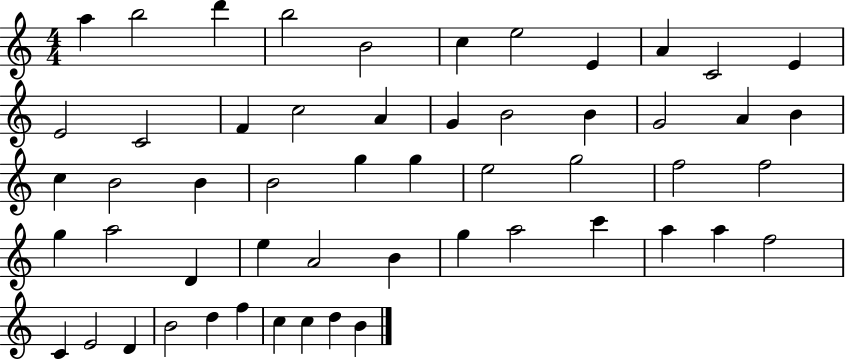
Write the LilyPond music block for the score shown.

{
  \clef treble
  \numericTimeSignature
  \time 4/4
  \key c \major
  a''4 b''2 d'''4 | b''2 b'2 | c''4 e''2 e'4 | a'4 c'2 e'4 | \break e'2 c'2 | f'4 c''2 a'4 | g'4 b'2 b'4 | g'2 a'4 b'4 | \break c''4 b'2 b'4 | b'2 g''4 g''4 | e''2 g''2 | f''2 f''2 | \break g''4 a''2 d'4 | e''4 a'2 b'4 | g''4 a''2 c'''4 | a''4 a''4 f''2 | \break c'4 e'2 d'4 | b'2 d''4 f''4 | c''4 c''4 d''4 b'4 | \bar "|."
}